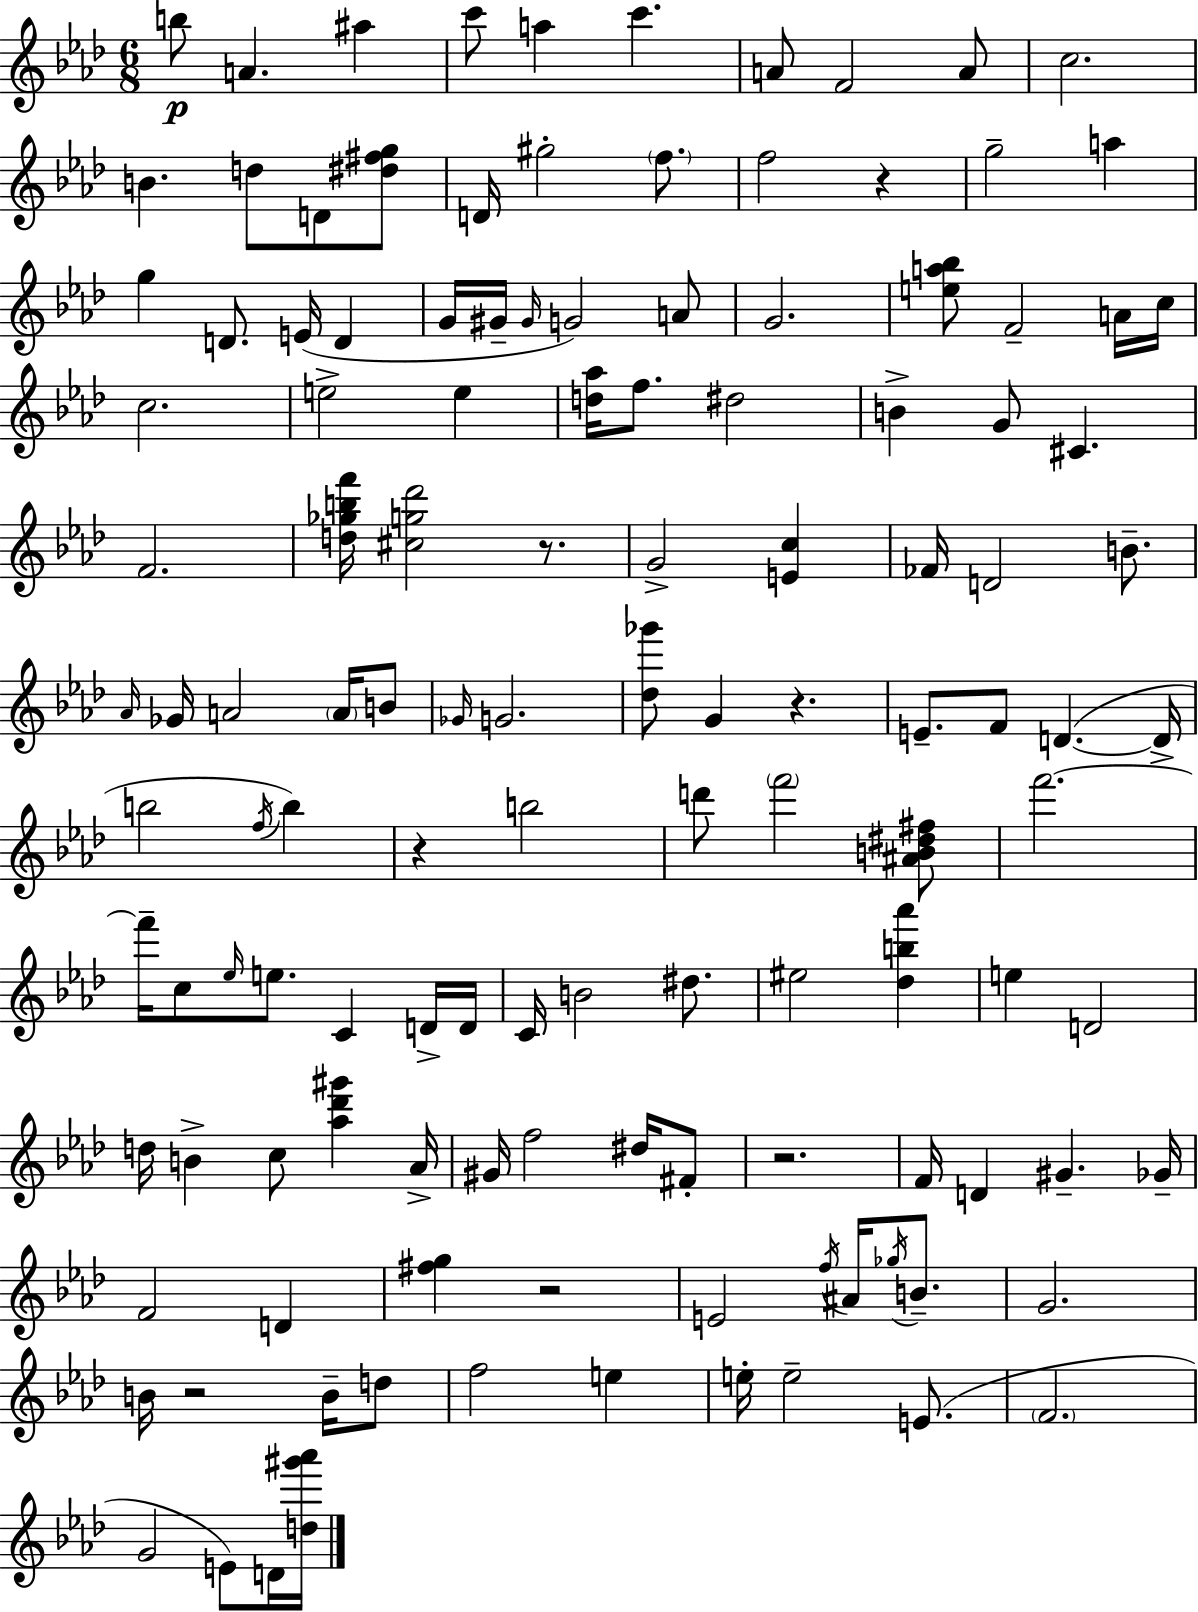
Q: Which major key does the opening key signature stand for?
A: Ab major